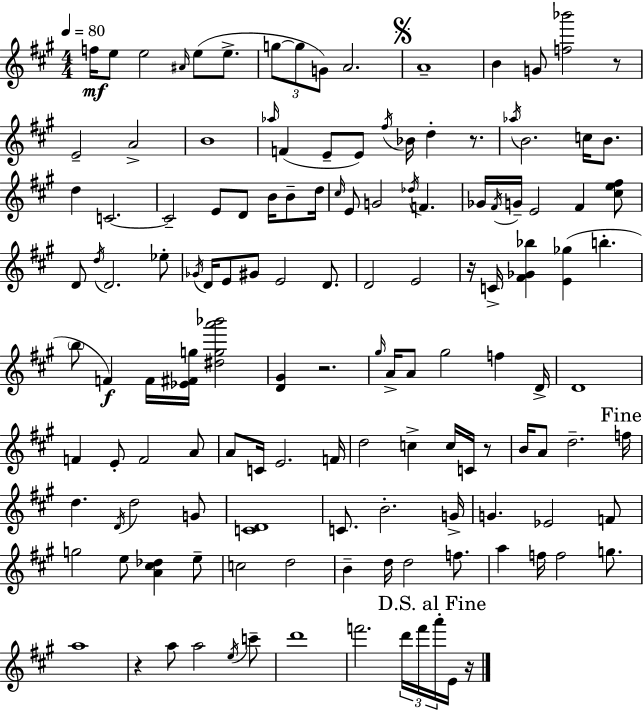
F5/s E5/e E5/h {A#4/s} E5/e E5/e. 3(G5/e G5/e G4/e) A4/h. A4/w B4/q G4/e [F5,Bb6]/h R/e E4/h A4/h B4/w {Ab5/s} F4/q E4/e E4/e {F#5/s} Bb4/s D5/q R/e. {Ab5/s} B4/h. C5/s B4/e. D5/q C4/h. C4/h E4/e D4/e B4/s B4/e D5/s {C#5/s} E4/e G4/h {Db5/s} F4/q. Gb4/s {F#4/s} G4/s E4/h F#4/q [C#5,E5,F#5]/e D4/e {D5/s} D4/h. Eb5/e {Gb4/s} D4/s E4/e G#4/e E4/h D4/e. D4/h E4/h R/s C4/s [F#4,Gb4,Bb5]/q [E4,Gb5]/q B5/q. B5/e F4/q F4/s [Eb4,F#4,G5]/s [D#5,G5,A6,Bb6]/h [D4,G#4]/q R/h. {G#5/s} A4/s A4/e G#5/h F5/q D4/s D4/w F4/q E4/e F4/h A4/e A4/e C4/s E4/h. F4/s D5/h C5/q C5/s C4/s R/e B4/s A4/e D5/h. F5/s D5/q. {D4/s} D5/h G4/e [C4,D4]/w C4/e. B4/h. G4/s G4/q. Eb4/h F4/e G5/h E5/e [A4,C#5,Db5]/q E5/e C5/h D5/h B4/q D5/s D5/h F5/e. A5/q F5/s F5/h G5/e. A5/w R/q A5/e A5/h {E5/s} C6/e D6/w F6/h. 3(D6/s F6/s A6/s) E4/s R/s